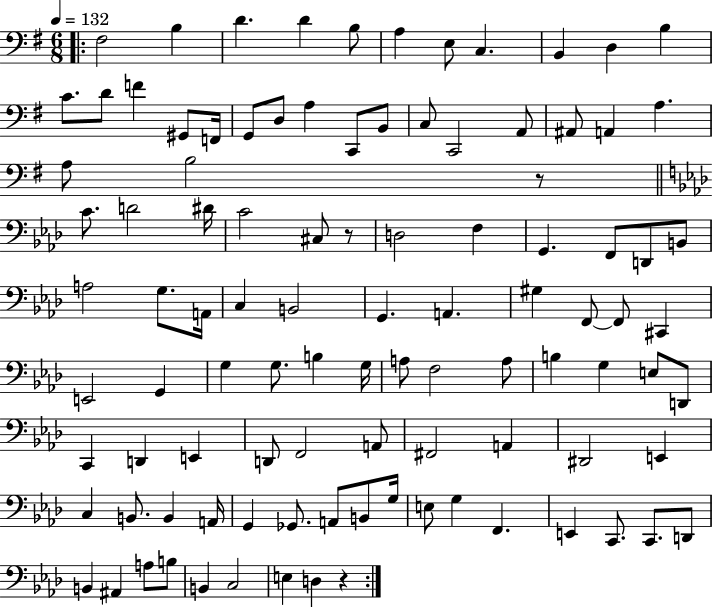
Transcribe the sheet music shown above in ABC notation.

X:1
T:
M:6/8
L:1/8
Q:1/4=132
K:G clef=bass
|: F,4 B,2 | D3 D2 B, | A,2 E, C,3 | B,,2 D,2 B,2 |
C3/2 D =F2 ^G,, =F,,/2 | G,, D, A,2 C,, B,, | C, C,,4 A,, | ^A,, =A,,2 =A,3 |
A, B,4 z ||
K:Ab clef=bass
C3/2 =D4 ^D/2 | C4 ^C, z | =D,4 F,2 | G,,3 F,, =D,, =B,, |
=A,4 G,3/2 =A,,/2 | C,2 =B,,4 | G,,3 =A,,3 | ^G,2 F,,- F,, ^C,,2 |
=E,,4 G,,2 | G,2 G,3/2 =B,2 G,/2 | =A, F,4 =A, | =B,2 G,2 =E, =D,, |
C,,2 =D,,2 =E,,2 | =D,, F,,4 =A,, | ^F,,4 =A,,2 | ^D,,4 =E,,2 |
C,2 =B,,3/2 =B,,2 =A,,/2 | G,,2 _G,,3/2 =A,, =B,, =G,/2 | =E, G,2 F,,3 | =E,,2 C,,3/2 C,,3/2 =D,, |
=B,,2 ^A,,2 =A, =B, | =B,,2 C,4 | =E,2 =D,2 z2 :|